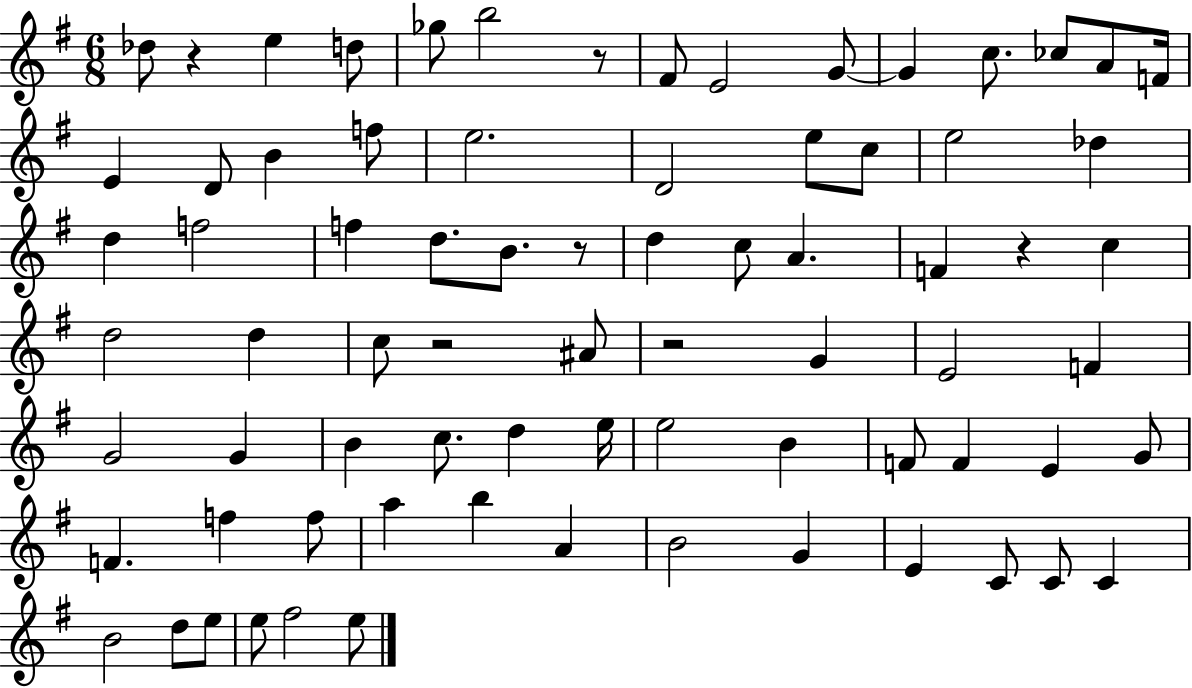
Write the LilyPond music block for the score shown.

{
  \clef treble
  \numericTimeSignature
  \time 6/8
  \key g \major
  des''8 r4 e''4 d''8 | ges''8 b''2 r8 | fis'8 e'2 g'8~ | g'4 c''8. ces''8 a'8 f'16 | \break e'4 d'8 b'4 f''8 | e''2. | d'2 e''8 c''8 | e''2 des''4 | \break d''4 f''2 | f''4 d''8. b'8. r8 | d''4 c''8 a'4. | f'4 r4 c''4 | \break d''2 d''4 | c''8 r2 ais'8 | r2 g'4 | e'2 f'4 | \break g'2 g'4 | b'4 c''8. d''4 e''16 | e''2 b'4 | f'8 f'4 e'4 g'8 | \break f'4. f''4 f''8 | a''4 b''4 a'4 | b'2 g'4 | e'4 c'8 c'8 c'4 | \break b'2 d''8 e''8 | e''8 fis''2 e''8 | \bar "|."
}